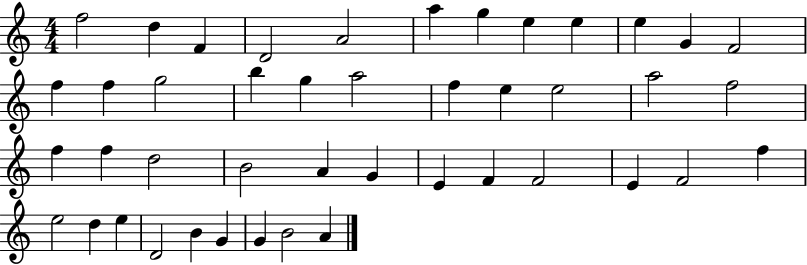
F5/h D5/q F4/q D4/h A4/h A5/q G5/q E5/q E5/q E5/q G4/q F4/h F5/q F5/q G5/h B5/q G5/q A5/h F5/q E5/q E5/h A5/h F5/h F5/q F5/q D5/h B4/h A4/q G4/q E4/q F4/q F4/h E4/q F4/h F5/q E5/h D5/q E5/q D4/h B4/q G4/q G4/q B4/h A4/q